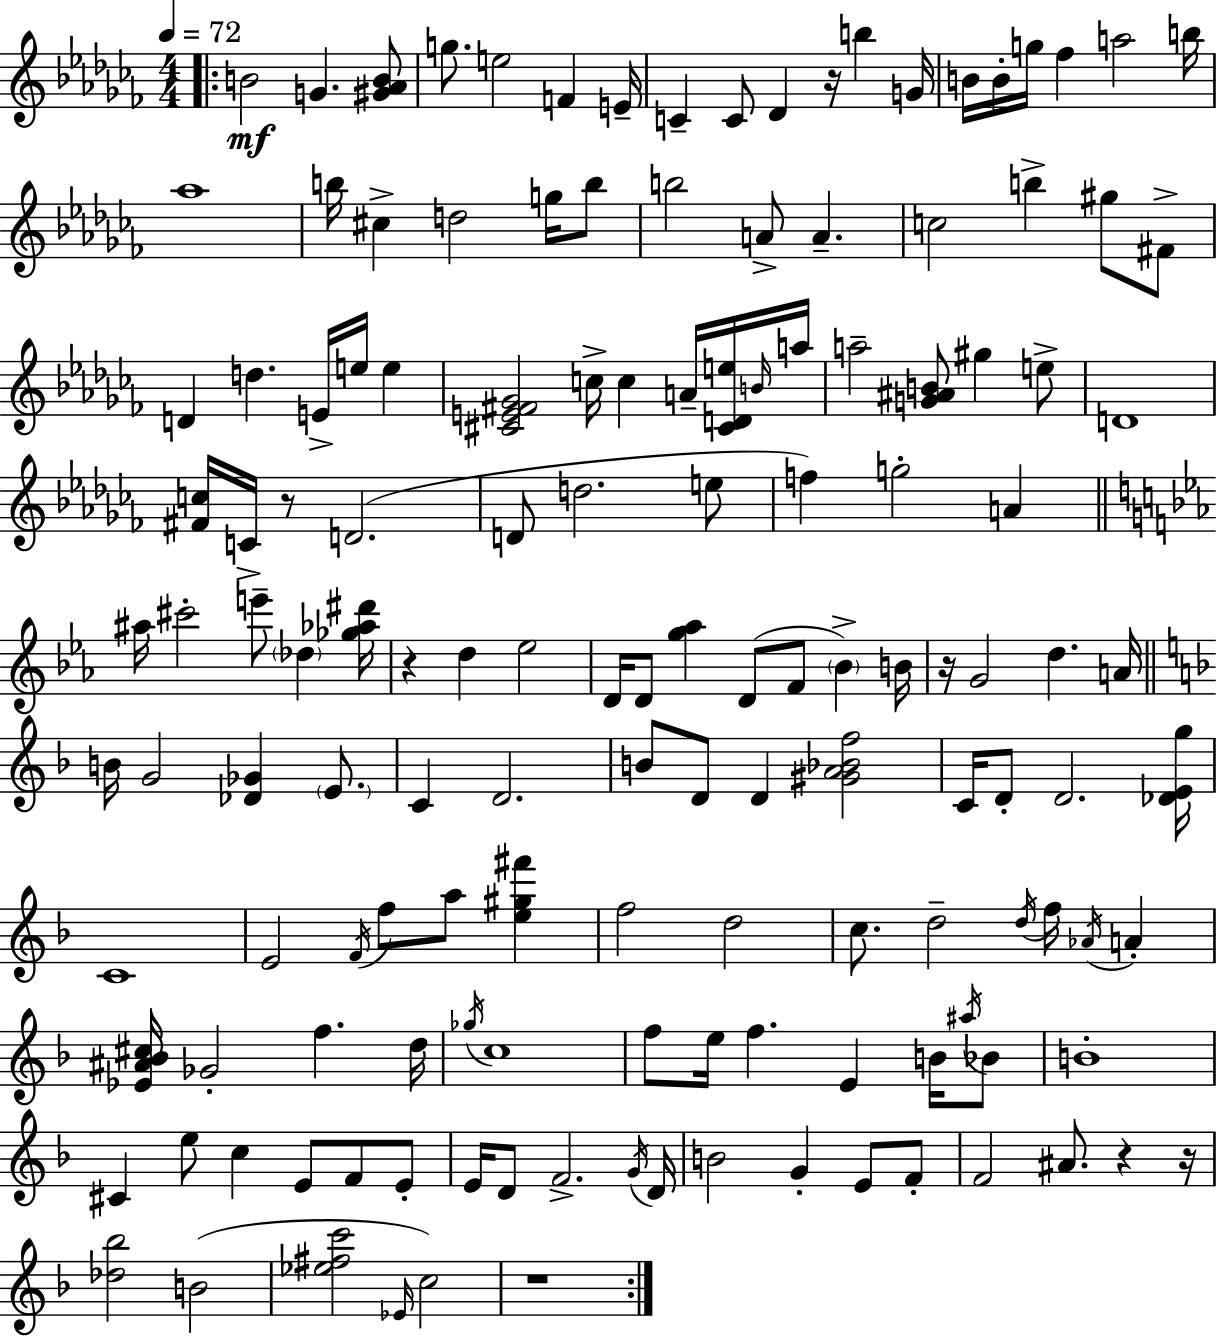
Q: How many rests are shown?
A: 7